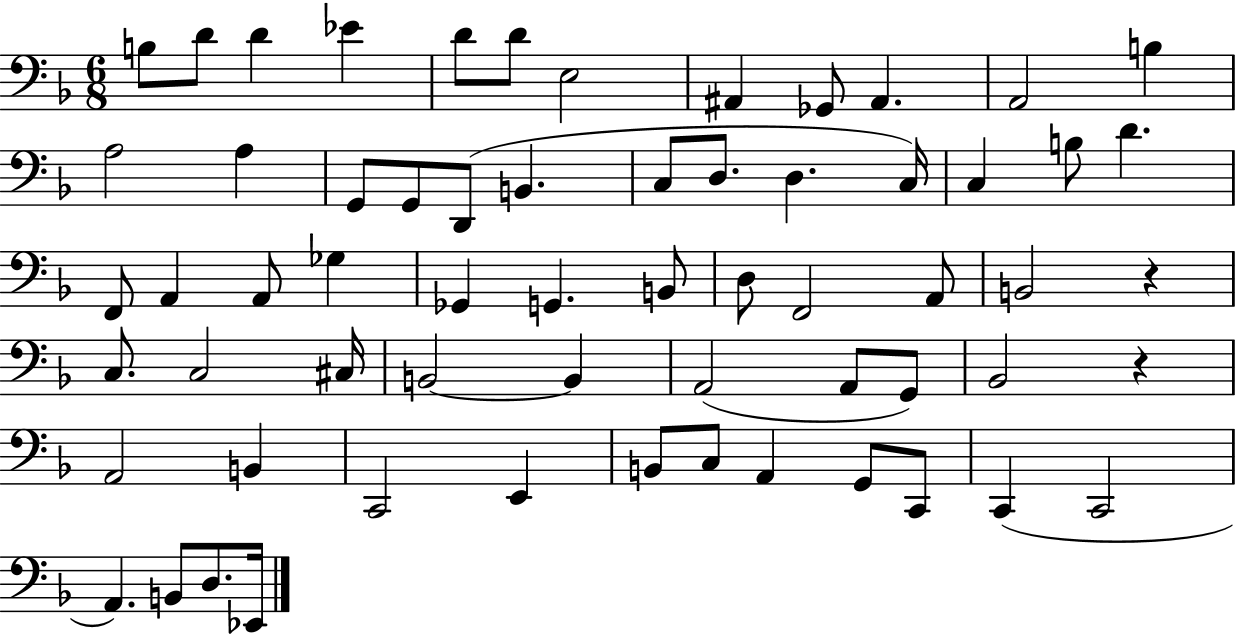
X:1
T:
M:6/8
L:1/8
K:F clef=bass
=B, D D2 _E2 | D D E,4 | ^A,,2 _G,, ^A,,3 | A,,4 =B,2 |
A,4 A,2 | G,, G,, (D,, =B,,3 | C, D,3/2 D,3 C,/2) | C,2 =B, D3 |
F,, A,,2 A,, _G,2 | _G,,2 =G,,3 =B,, | D, F,,4 A,, | =B,,4 z2 |
C,3/2 C,4 ^C,/2 | =B,,4- =B,,2 | (A,,4 A,, G,,) | B,,4 z2 |
A,,4 =B,,2 | C,,4 E,,2 | =B,, C, A,,2 G,, C,, | (C,,2 C,,4 |
A,,3) =B,, D,3/2 _E,,/2 |]